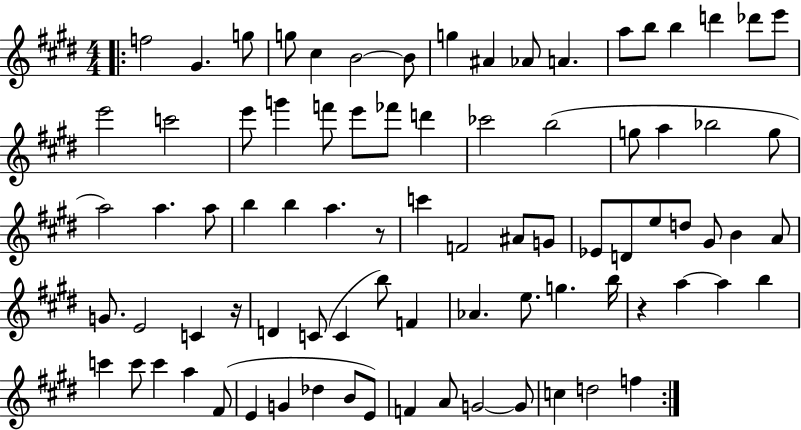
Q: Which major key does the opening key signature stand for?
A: E major